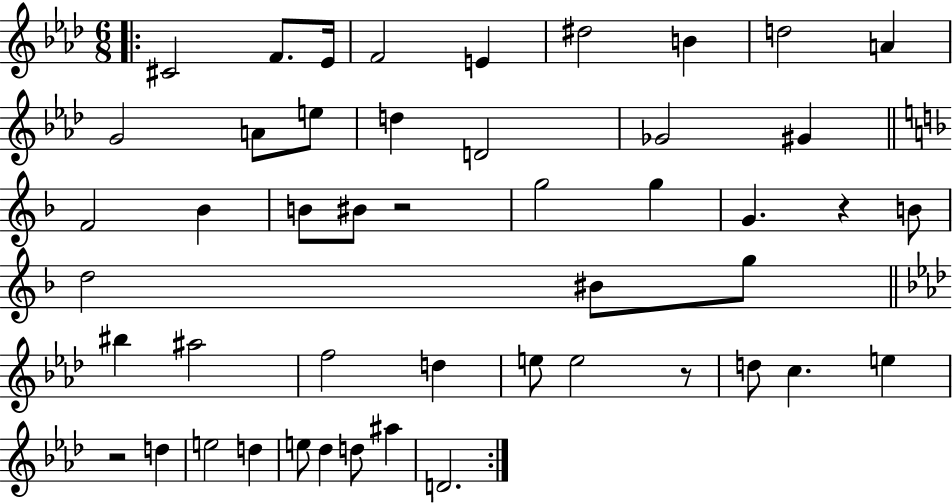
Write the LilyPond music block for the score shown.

{
  \clef treble
  \numericTimeSignature
  \time 6/8
  \key aes \major
  \repeat volta 2 { \bar ".|:" cis'2 f'8. ees'16 | f'2 e'4 | dis''2 b'4 | d''2 a'4 | \break g'2 a'8 e''8 | d''4 d'2 | ges'2 gis'4 | \bar "||" \break \key f \major f'2 bes'4 | b'8 bis'8 r2 | g''2 g''4 | g'4. r4 b'8 | \break d''2 bis'8 g''8 | \bar "||" \break \key aes \major bis''4 ais''2 | f''2 d''4 | e''8 e''2 r8 | d''8 c''4. e''4 | \break r2 d''4 | e''2 d''4 | e''8 des''4 d''8 ais''4 | d'2. | \break }
}